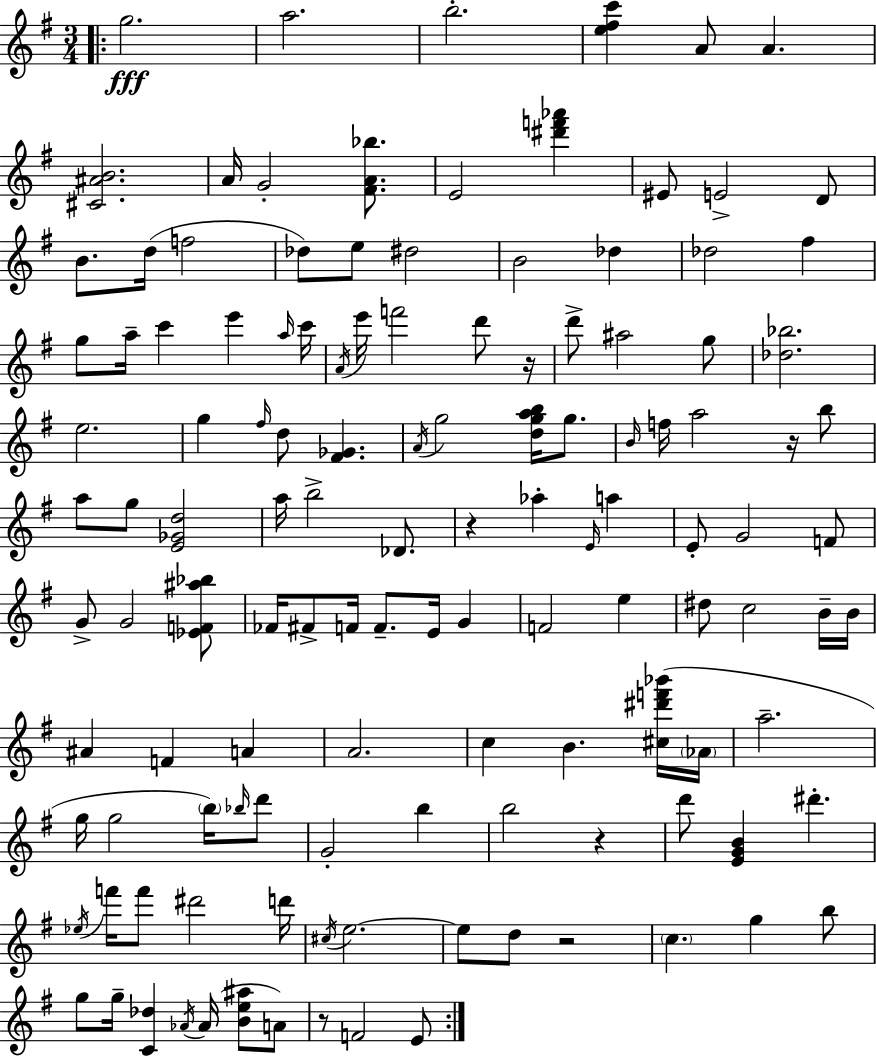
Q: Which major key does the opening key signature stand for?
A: G major